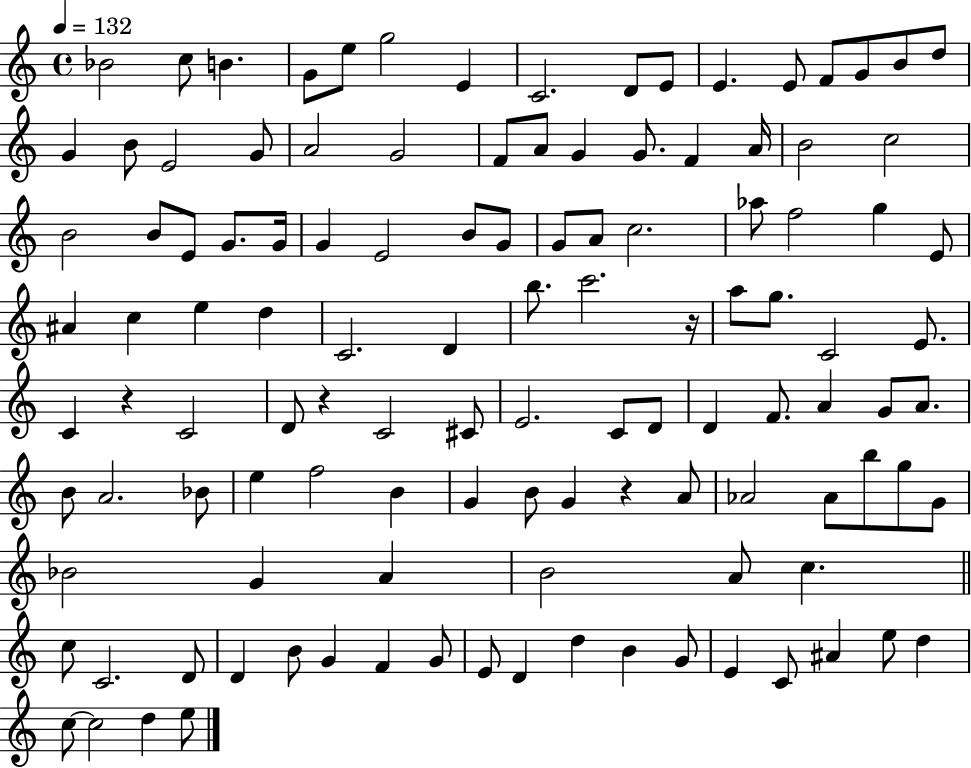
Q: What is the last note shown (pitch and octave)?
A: E5